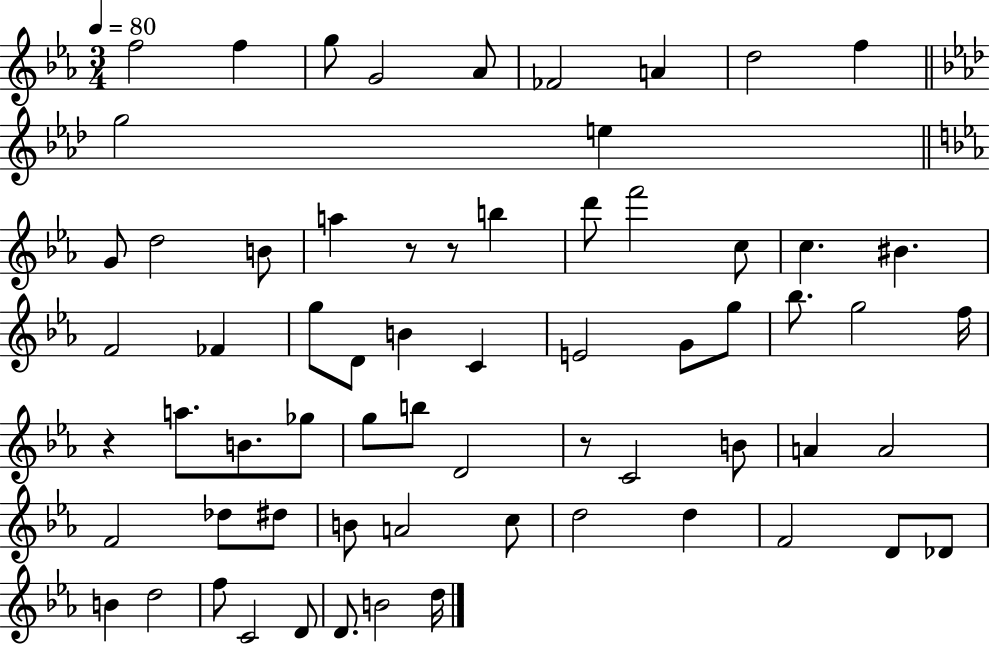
{
  \clef treble
  \numericTimeSignature
  \time 3/4
  \key ees \major
  \tempo 4 = 80
  f''2 f''4 | g''8 g'2 aes'8 | fes'2 a'4 | d''2 f''4 | \break \bar "||" \break \key aes \major g''2 e''4 | \bar "||" \break \key ees \major g'8 d''2 b'8 | a''4 r8 r8 b''4 | d'''8 f'''2 c''8 | c''4. bis'4. | \break f'2 fes'4 | g''8 d'8 b'4 c'4 | e'2 g'8 g''8 | bes''8. g''2 f''16 | \break r4 a''8. b'8. ges''8 | g''8 b''8 d'2 | r8 c'2 b'8 | a'4 a'2 | \break f'2 des''8 dis''8 | b'8 a'2 c''8 | d''2 d''4 | f'2 d'8 des'8 | \break b'4 d''2 | f''8 c'2 d'8 | d'8. b'2 d''16 | \bar "|."
}